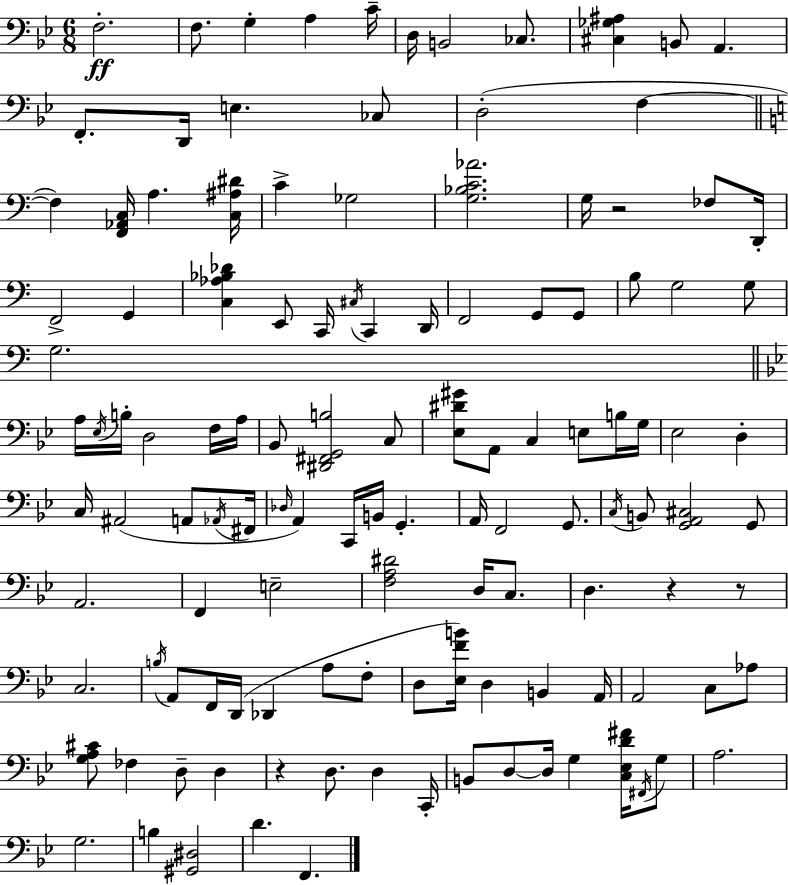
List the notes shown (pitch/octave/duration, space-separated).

F3/h. F3/e. G3/q A3/q C4/s D3/s B2/h Cb3/e. [C#3,Gb3,A#3]/q B2/e A2/q. F2/e. D2/s E3/q. Cb3/e D3/h F3/q F3/q [F2,Ab2,C3]/s A3/q. [C3,A#3,D#4]/s C4/q Gb3/h [G3,Bb3,C4,Ab4]/h. G3/s R/h Fb3/e D2/s F2/h G2/q [C3,Ab3,Bb3,Db4]/q E2/e C2/s {C#3/s} C2/q D2/s F2/h G2/e G2/e B3/e G3/h G3/e G3/h. A3/s {Eb3/s} B3/s D3/h F3/s A3/s Bb2/e [D#2,F#2,G2,B3]/h C3/e [Eb3,D#4,G#4]/e A2/e C3/q E3/e B3/s G3/s Eb3/h D3/q C3/s A#2/h A2/e {Ab2/s} F#2/s {Db3/s} A2/q C2/s B2/s G2/q. A2/s F2/h G2/e. {C3/s} B2/e [G2,A2,C#3]/h G2/e A2/h. F2/q E3/h [F3,A3,D#4]/h D3/s C3/e. D3/q. R/q R/e C3/h. {B3/s} A2/e F2/s D2/s Db2/q A3/e F3/e D3/e [Eb3,F4,B4]/s D3/q B2/q A2/s A2/h C3/e Ab3/e [G3,A3,C#4]/e Fb3/q D3/e D3/q R/q D3/e. D3/q C2/s B2/e D3/e D3/s G3/q [C3,Eb3,D4,F#4]/s {F#2/s} G3/e A3/h. G3/h. B3/q [G#2,D#3]/h D4/q. F2/q.